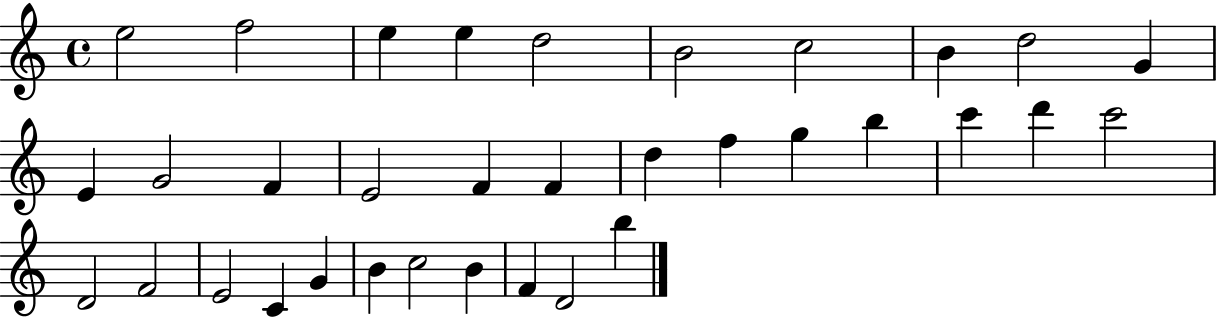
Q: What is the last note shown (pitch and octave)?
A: B5